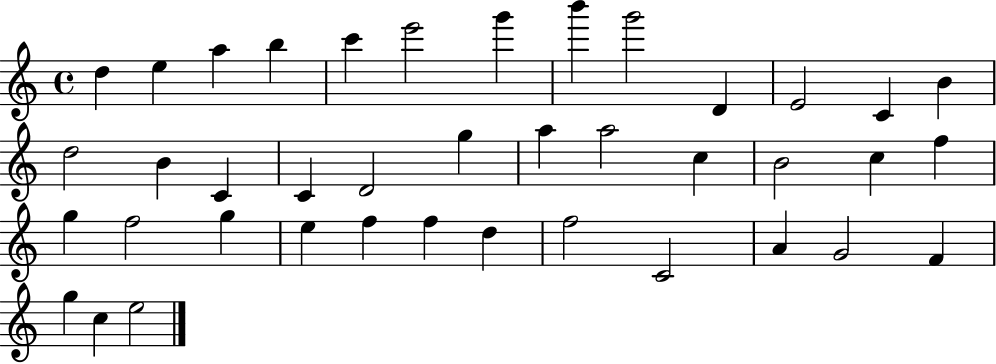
X:1
T:
M:C
L:1/8
K:C
d2 e2 a2 b2 | c'2 e'4 g'2 | b'2 g'4 D2 | E4 C2 B2 |
d4 B2 C2 | C2 D4 g2 | a2 a4 c2 | B4 c2 f2 |
g2 f4 g2 | e2 f2 f2 d2 | f4 C4 | A2 G4 F2 |
g2 c2 e4 |]